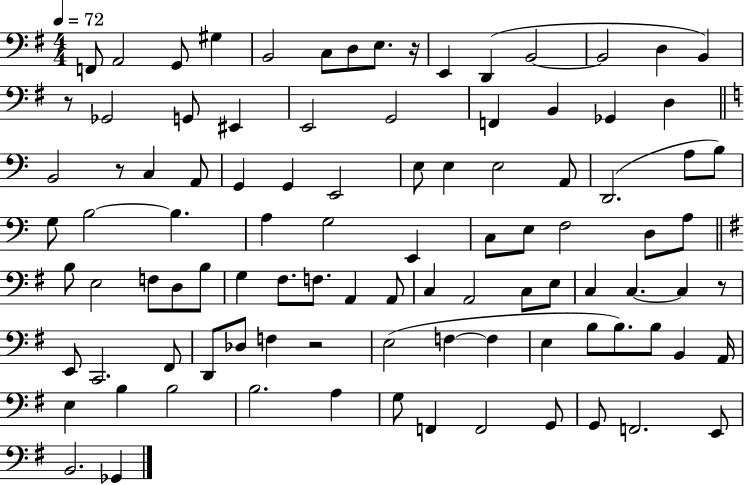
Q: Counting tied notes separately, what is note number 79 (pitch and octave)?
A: A2